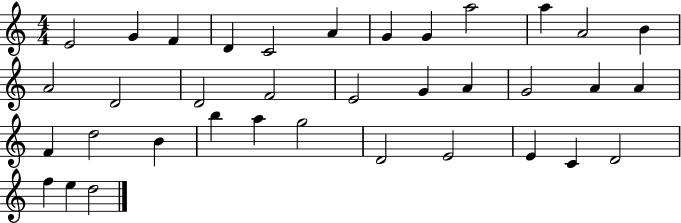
X:1
T:
M:4/4
L:1/8
K:C
E4 G2 F2 | D2 C4 A2 | G2 G2 a4 | a2 A4 B2 |
A4 D4 | D4 F4 | E4 G2 A2 | G4 A2 A2 |
F2 d4 B2 | b2 a2 g4 | D4 E4 | E2 C2 D4 |
f2 e2 d4 |]